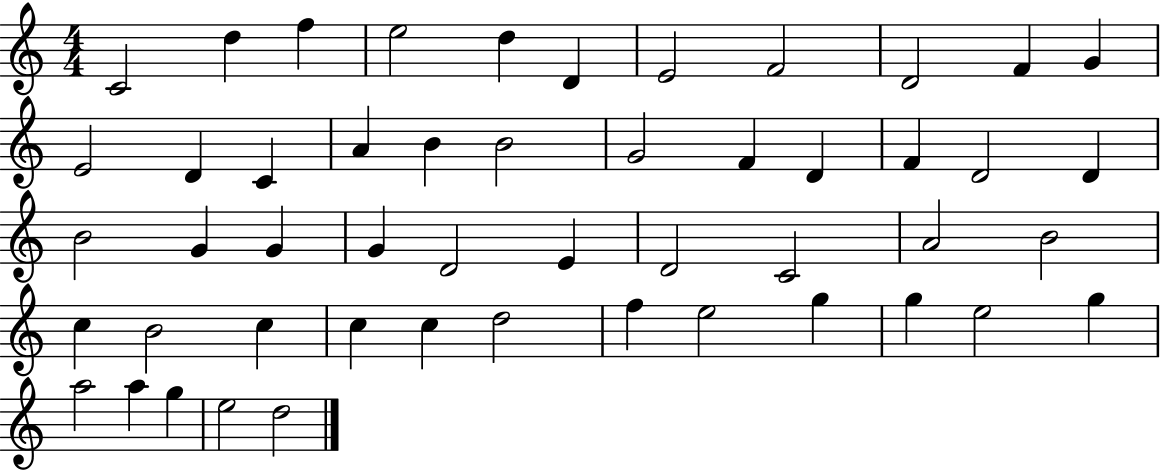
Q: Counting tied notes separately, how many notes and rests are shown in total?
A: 50